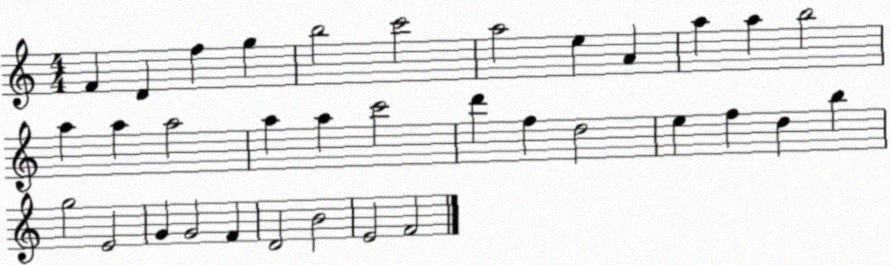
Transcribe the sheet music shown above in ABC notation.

X:1
T:
M:4/4
L:1/8
K:C
F2 D2 f2 g2 | b4 c'4 | a4 e2 A2 | a2 a2 b4 |
a2 a2 a4 | a2 a2 c'4 | d'2 f2 d4 | e2 f2 d2 b2 |
g4 E4 | G2 G4 F2 | D4 B4 | E4 F4 |]